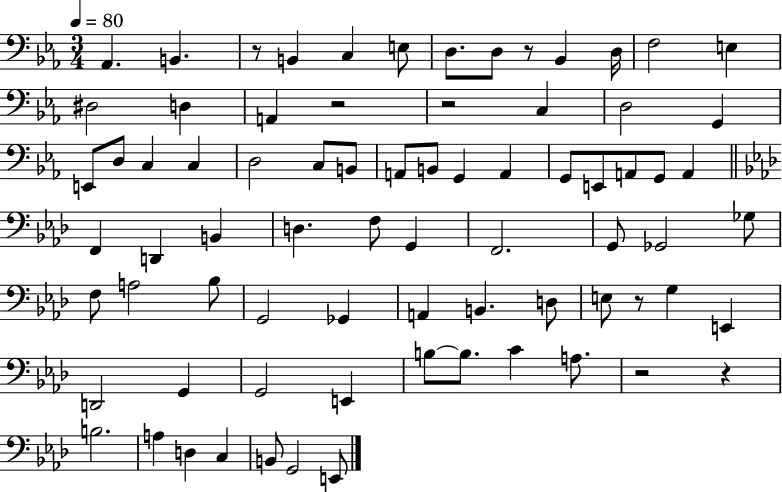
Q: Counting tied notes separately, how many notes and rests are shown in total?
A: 76